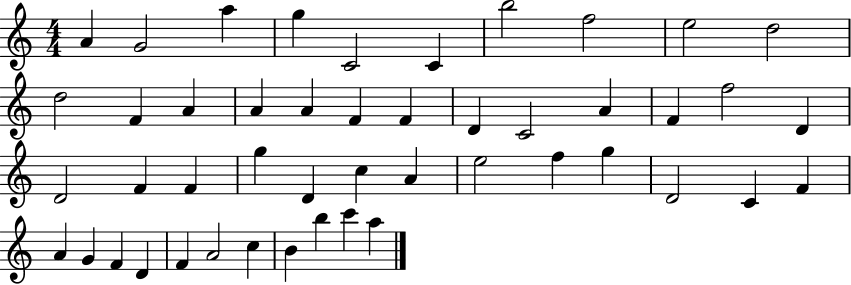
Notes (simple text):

A4/q G4/h A5/q G5/q C4/h C4/q B5/h F5/h E5/h D5/h D5/h F4/q A4/q A4/q A4/q F4/q F4/q D4/q C4/h A4/q F4/q F5/h D4/q D4/h F4/q F4/q G5/q D4/q C5/q A4/q E5/h F5/q G5/q D4/h C4/q F4/q A4/q G4/q F4/q D4/q F4/q A4/h C5/q B4/q B5/q C6/q A5/q